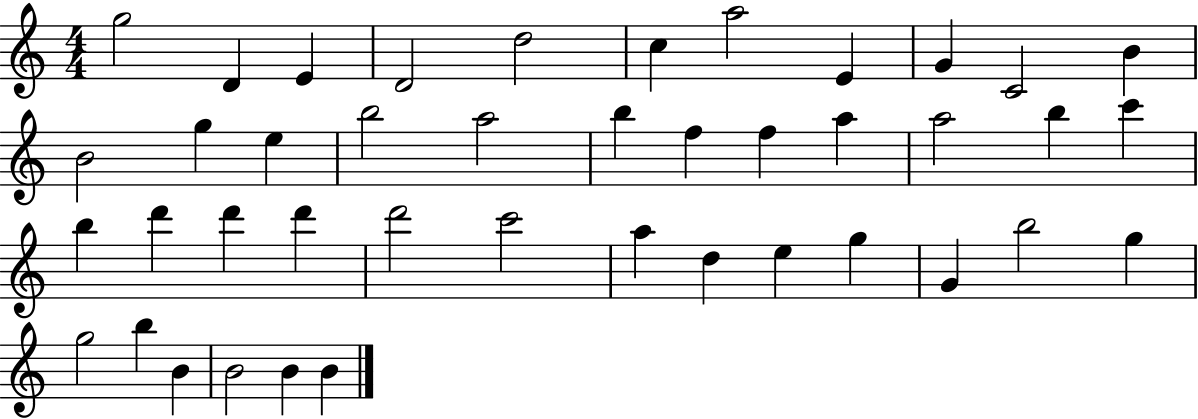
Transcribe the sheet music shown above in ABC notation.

X:1
T:
M:4/4
L:1/8
K:C
g4 D2 E2 | D4 d4 | c2 a4 E2 | G2 C4 B2 |
B4 g2 e2 | b4 a4 | b2 f2 f2 a2 | a4 b2 c'2 |
b2 d'2 d'2 d'2 | d'4 c'4 | a2 d2 e2 g2 | G2 b4 g2 |
g4 b2 B2 | B4 B2 B2 |]